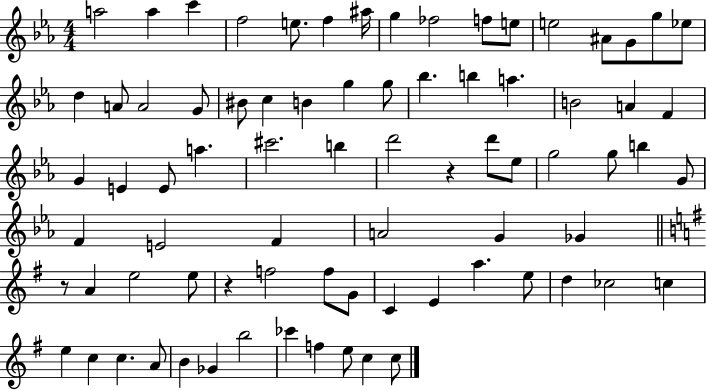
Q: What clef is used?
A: treble